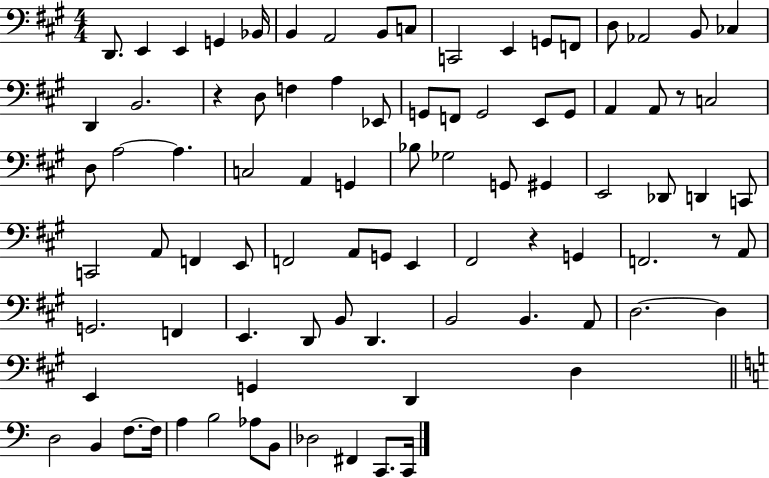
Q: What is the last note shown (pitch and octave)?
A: C2